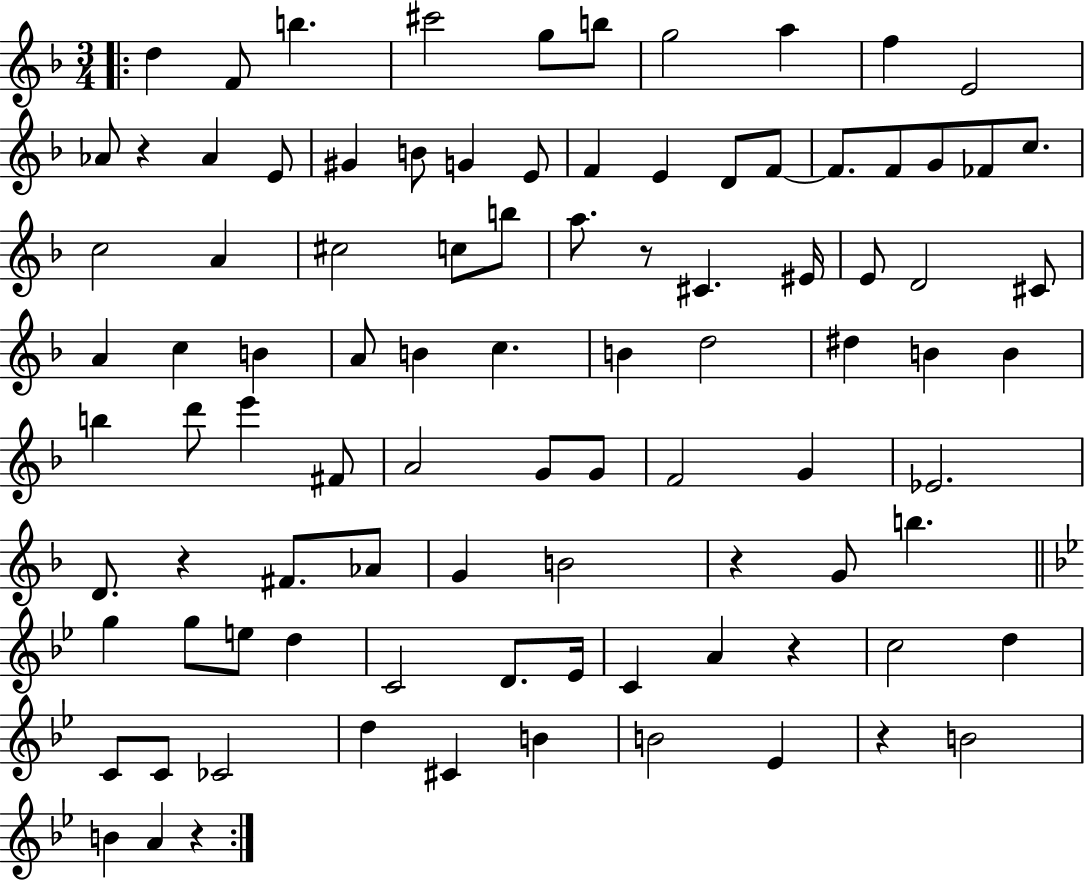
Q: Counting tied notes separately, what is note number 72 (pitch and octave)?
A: Eb4